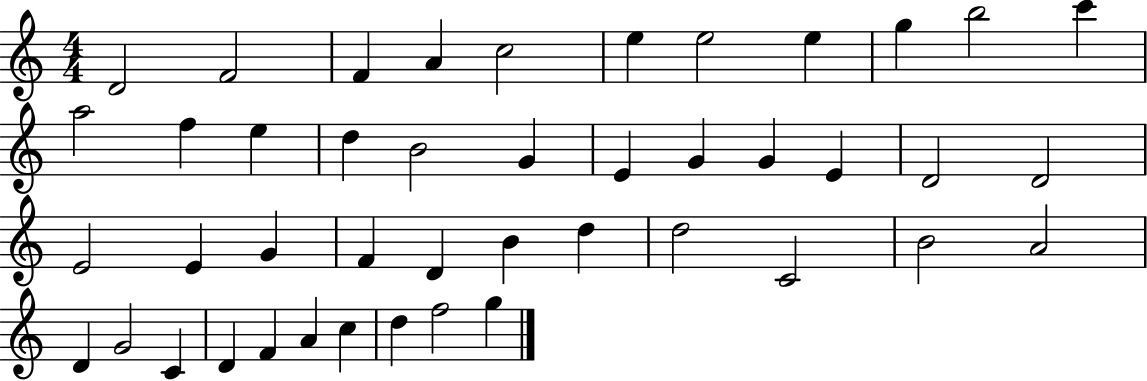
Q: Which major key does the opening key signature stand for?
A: C major